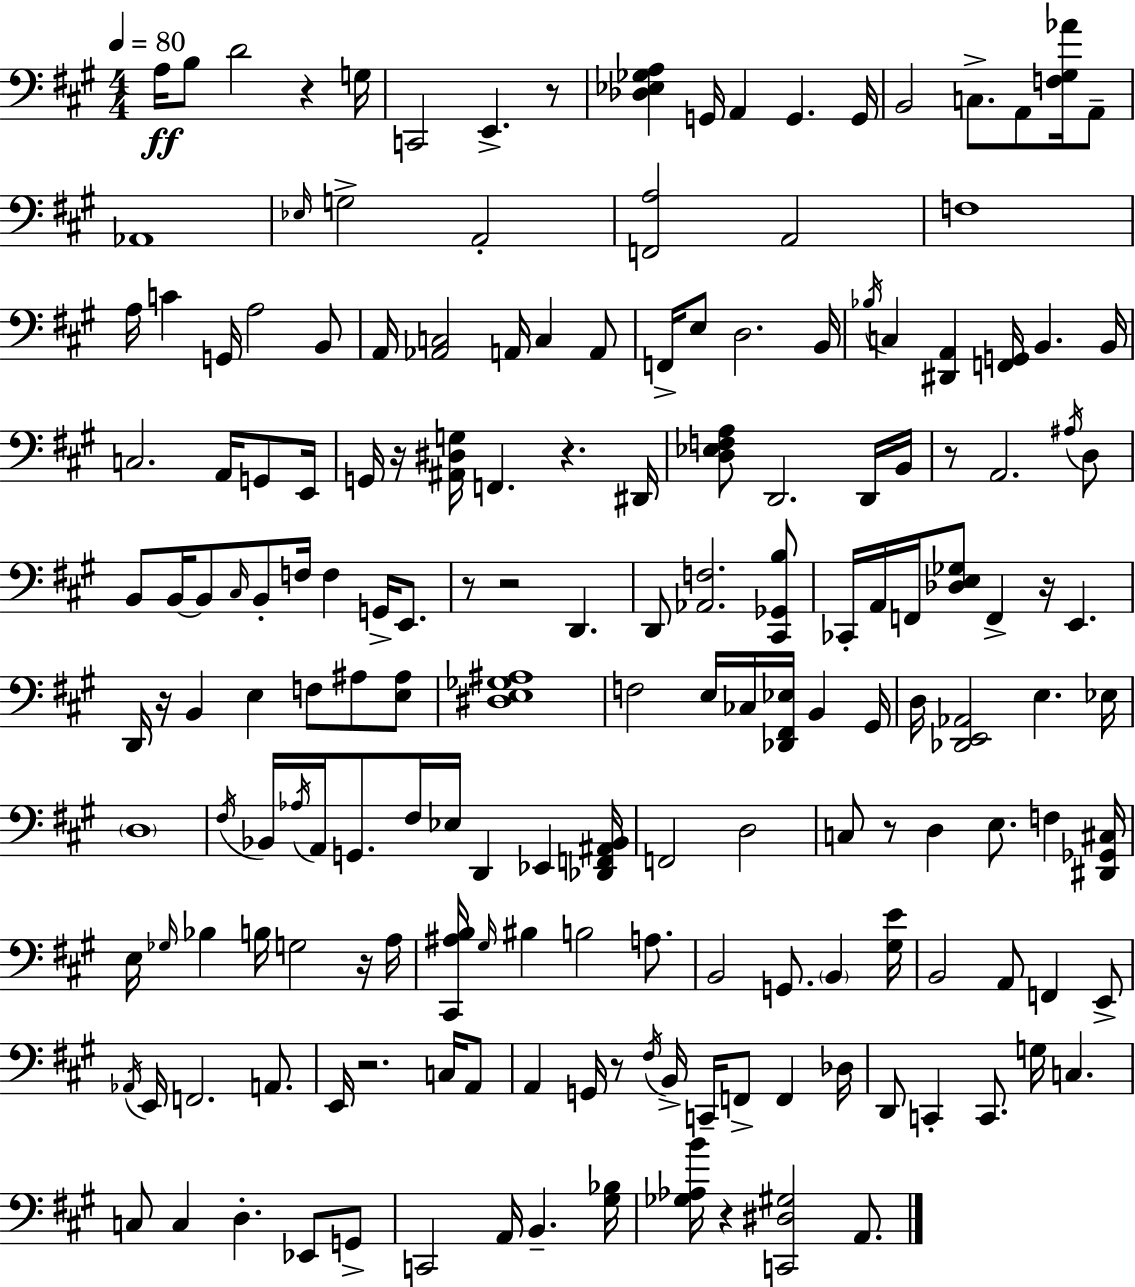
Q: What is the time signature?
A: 4/4